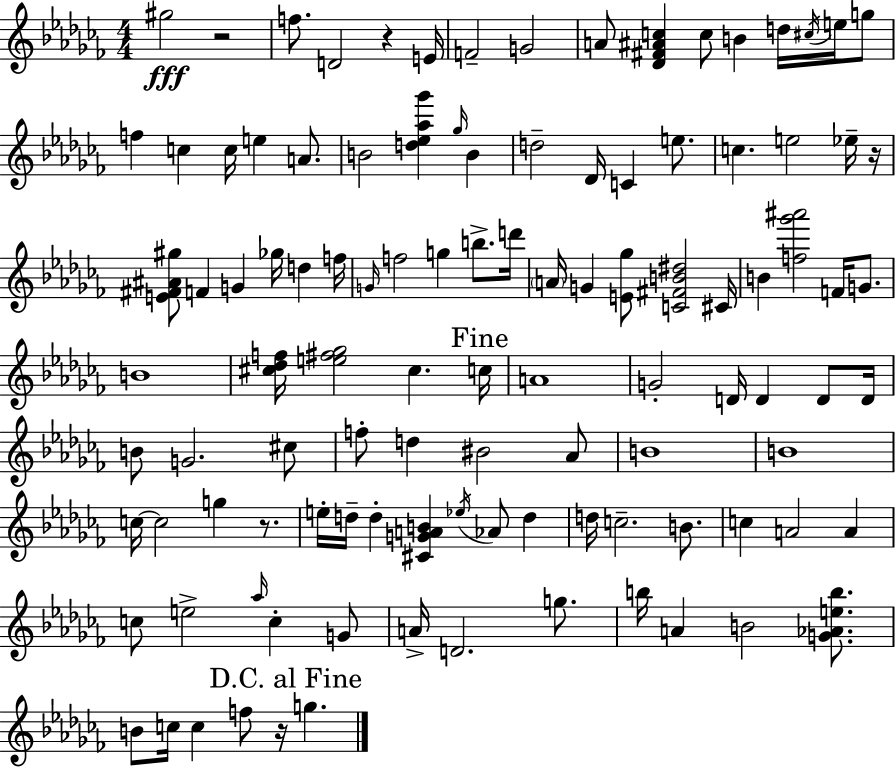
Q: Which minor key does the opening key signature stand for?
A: Ab minor